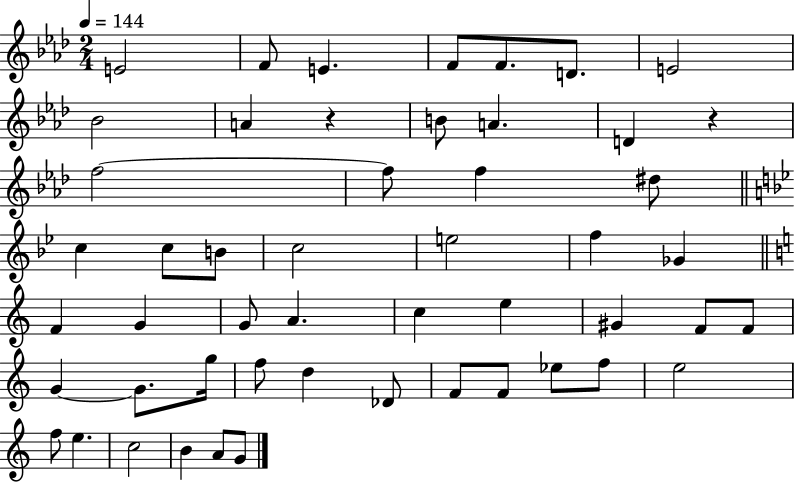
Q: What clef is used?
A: treble